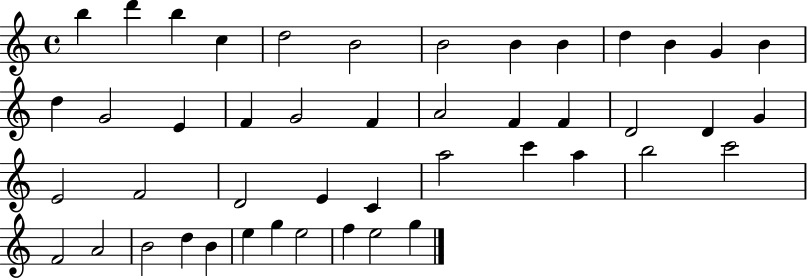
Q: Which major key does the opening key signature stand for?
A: C major